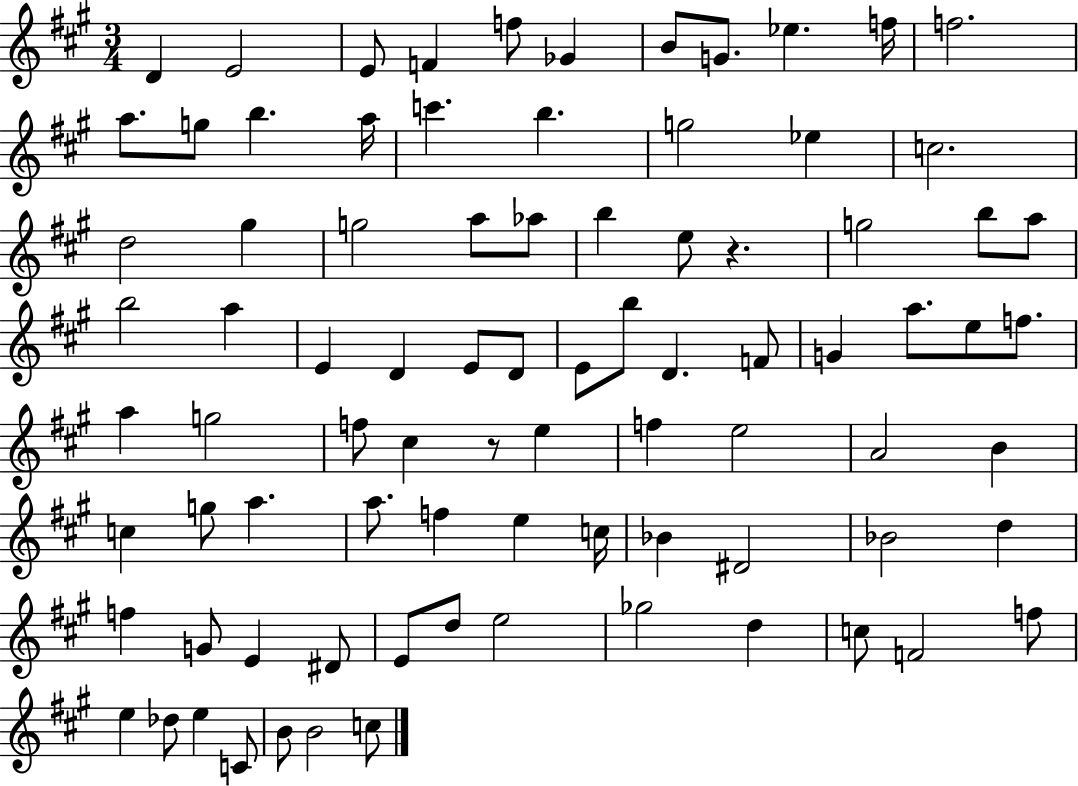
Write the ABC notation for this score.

X:1
T:
M:3/4
L:1/8
K:A
D2 E4 | E =F2 =f _G2 | B =G3/2 _e3 =f/2 | =f6 |
a3/2 =g b3 a/2 | =c'3 b3 | =g4 _e2 | =c6 |
d4 g2 | =g4 a _a | b2 e z3 | =g4 b a |
b4 a2 | E2 D2 E D | E b D3 =F | =G2 a3/2 e =f3/2 |
a2 =g4 | =f c2 z e2 | =f2 e4 | A4 B2 |
=c2 =g a3 | a3/2 =f2 e2 =c/2 | _B2 ^D4 | _B4 d2 |
=f2 =G E2 ^D | E d e4 | _g4 d2 | =c =F4 =f |
e2 _d e2 =C | B B4 =c |]